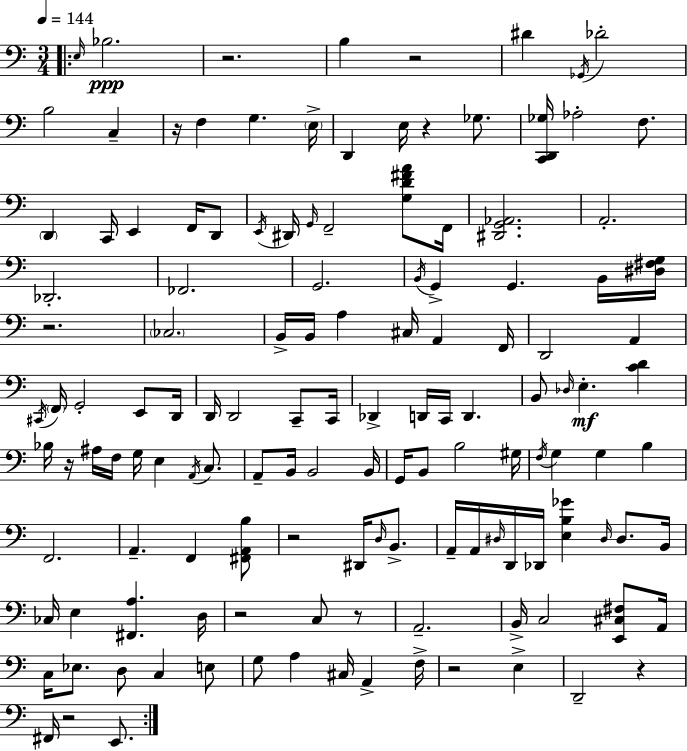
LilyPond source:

{
  \clef bass
  \numericTimeSignature
  \time 3/4
  \key c \major
  \tempo 4 = 144
  \repeat volta 2 { \bar ".|:" \grace { e16 }\ppp bes2. | r2. | b4 r2 | dis'4 \acciaccatura { ges,16 } des'2-. | \break b2 c4-- | r16 f4 g4. \parenthesize e16-> | d,4 e16 r4 ges8. | <c, d, ges>16 aes2-. f8. | \break \parenthesize d,4 c,16 e,4 f,16 d,8 | \acciaccatura { e,16 } dis,16 \grace { g,16 } f,2-- <g d' fis' a'>8 f,16 | <dis, g, aes,>2. | a,2.-. | \break des,2.-. | fes,2. | g,2. | \acciaccatura { b,16 } g,4-> g,4. b,16 <dis fis g>16 | \break r2. | \parenthesize ces2. | b,16-> b,16 a4 cis16 a,4 f,16 | d,2 a,4 | \break \acciaccatura { cis,16 } \parenthesize f,16 g,2-. e,8 d,16 | d,16 d,2 c,8-- c,16 | des,4-> d,16 c,16 d,4. | b,8 \grace { des16 } e4.-.\mf <c' d'>4 | \break bes16 r16 ais16 f16 g16 e4 \acciaccatura { a,16 } c8. | a,8-- b,16 b,2 b,16 | g,16 b,8 b2 gis16 | \acciaccatura { f16 } g4 g4 b4 | \break f,2. | a,4.-- f,4 <fis, a, b>8 | r2 dis,16 \grace { d16 } b,8.-> | a,16-- a,16 \grace { dis16 } d,16 des,16 <e b ges'>4 \grace { dis16 } dis8. b,16 | \break ces16 e4 <fis, a>4. d16 | r2 c8 r8 | a,2.-- | b,16-> c2 <e, cis fis>8 a,16 | \break c16 ees8. d8 c4 e8 | g8 a4 cis16 a,4-> f16-> | r2 e4-> | d,2-- r4 | \break fis,16 r2 e,8. | }
}